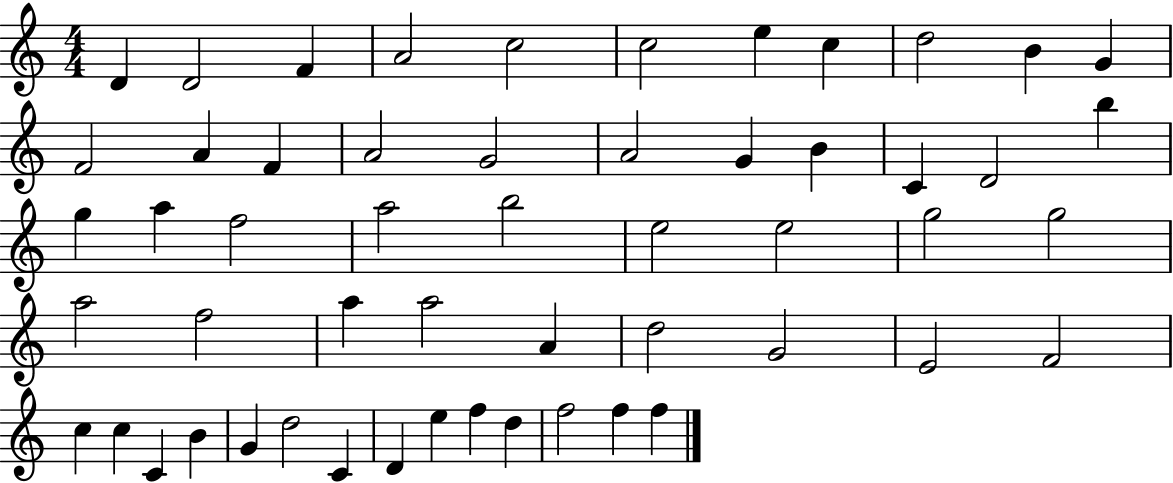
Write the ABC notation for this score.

X:1
T:
M:4/4
L:1/8
K:C
D2 D4 F2 | A4 c4 | c4 e2 c2 | d4 B2 G2 |
F4 A2 F2 | A4 G4 | A4 G2 B2 | C2 D4 b2 |
g2 a2 f4 | a4 b4 | e4 e4 | g4 g4 |
a4 f4 | a2 a4 A2 | d4 G4 | E4 F4 |
c2 c2 C2 B2 | G2 d4 C2 | D2 e2 f2 d2 | f4 f2 f2 |]